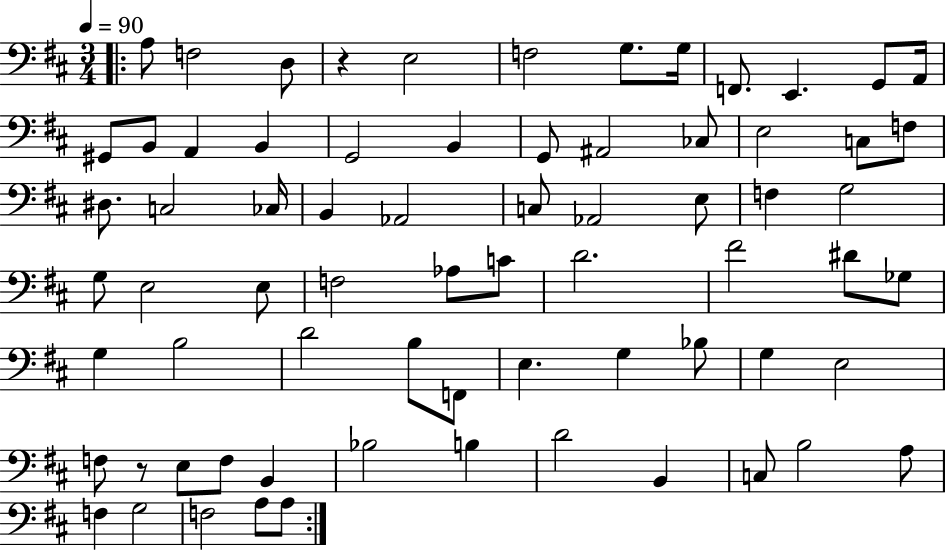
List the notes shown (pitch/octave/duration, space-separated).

A3/e F3/h D3/e R/q E3/h F3/h G3/e. G3/s F2/e. E2/q. G2/e A2/s G#2/e B2/e A2/q B2/q G2/h B2/q G2/e A#2/h Cb3/e E3/h C3/e F3/e D#3/e. C3/h Cb3/s B2/q Ab2/h C3/e Ab2/h E3/e F3/q G3/h G3/e E3/h E3/e F3/h Ab3/e C4/e D4/h. F#4/h D#4/e Gb3/e G3/q B3/h D4/h B3/e F2/e E3/q. G3/q Bb3/e G3/q E3/h F3/e R/e E3/e F3/e B2/q Bb3/h B3/q D4/h B2/q C3/e B3/h A3/e F3/q G3/h F3/h A3/e A3/e